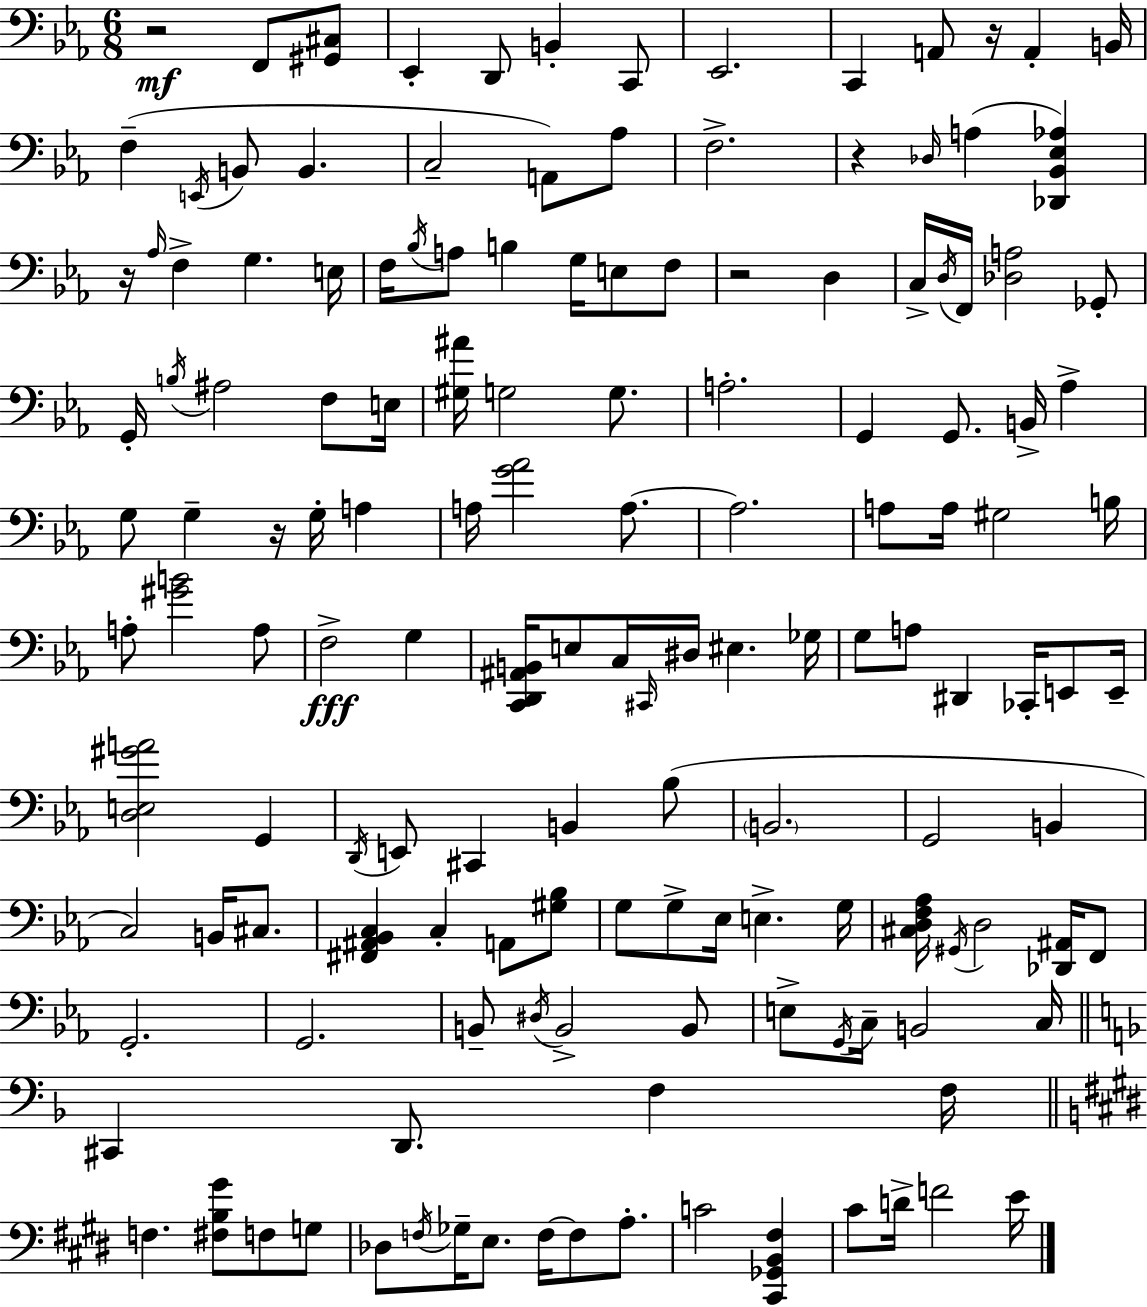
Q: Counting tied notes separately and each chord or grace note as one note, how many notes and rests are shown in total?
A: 147